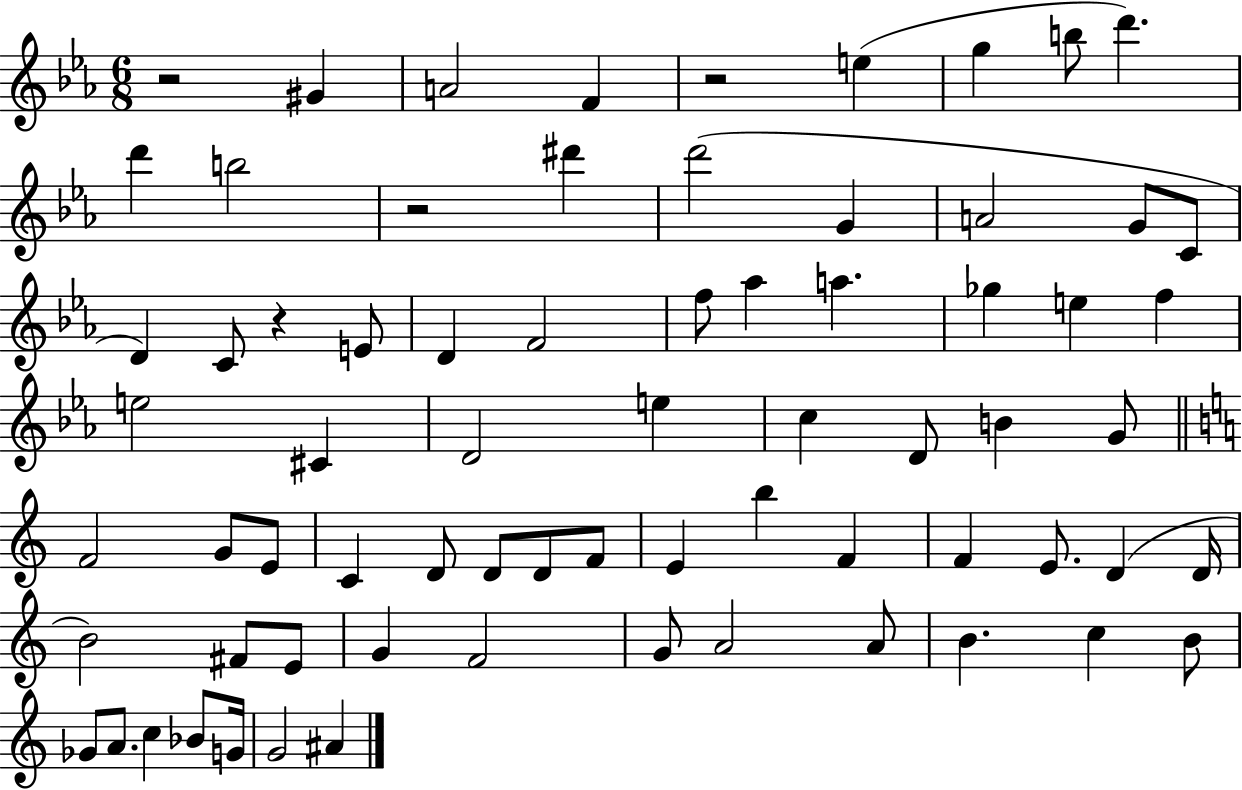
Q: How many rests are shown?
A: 4